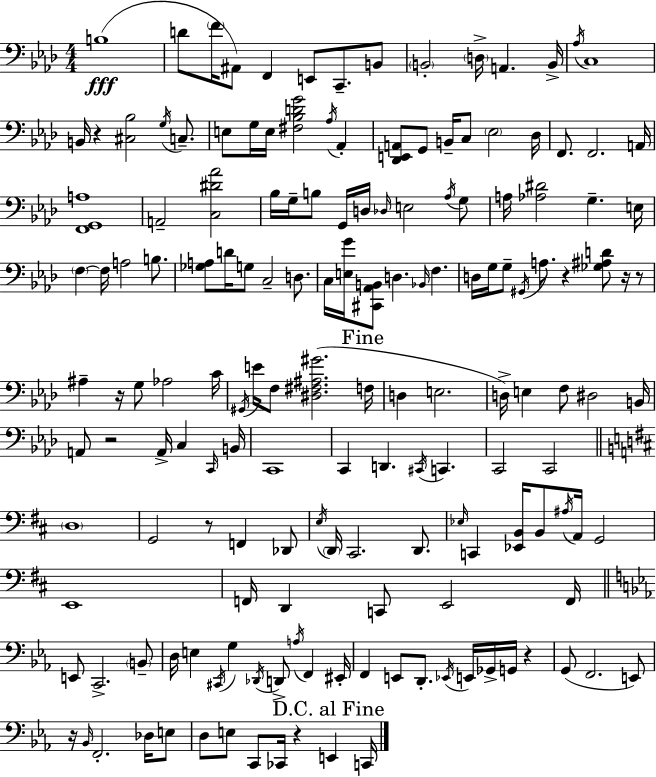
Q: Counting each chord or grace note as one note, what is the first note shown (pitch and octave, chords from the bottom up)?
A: B3